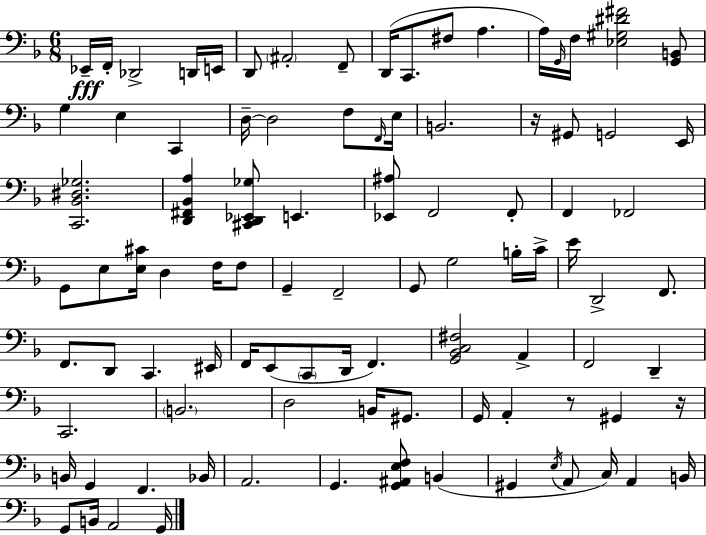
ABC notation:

X:1
T:
M:6/8
L:1/8
K:F clef=bass
!fff!!tenuto!_E,,/2 .F,,/2 !accent!_D,,4 =D,,/2 =E,,/2 | D,, .^A,,4 !tenuto!F,, | (D,,/2 C,,3/2 ^F, A,3 | A,/2) {G,,/2} F,/2 [_E,^G,^D^F]4 [=G,,=B,,] |
G,2 E,2 C,,2 | !tenuto!D,/2- D,4 F, {F,,/2} E,/2 | =B,,6 | z/2 ^G,, =G,,4 E,,/2 |
[C,,B,,^D,_G,]6 | [D,,^F,,B,,A,]2 [^C,,D,,_E,,_G,] =E,,3 | [_E,,^A,] F,,4 .F,, | F,,2 _F,,4 |
G,, E, [E,^C]/2 D,2 F,/2 F, | !tenuto!G,,2 !tenuto!F,,4 | G,, G,4 .=B,/2 !accent!C/2 | E/2 !accent!D,,4 F,,3/2 |
F,,3/2 D,, C,,3 ^E,,/2 | F,,/2 (E,, C,, D,,/2 F,,3) | [G,,B,,C,^F,]4 !accent!A,,2 | F,,4 !tenuto!D,,2 |
C,,6 | =B,,6 | D,4 =B,,/2 ^G,,3/2 | G,,/2 .A,,2 z ^G,,2 z/2 |
=B,,/2 G,,2 F,,3 _B,,/2 | A,,6 | G,,3 [G,,^A,,E,F,] (=B,,2 | ^G,,2 {/E,/2} A,, C,/2) A,,2 =B,,/2 |
G,, =B,,/2 A,,4 G,,/2 |]